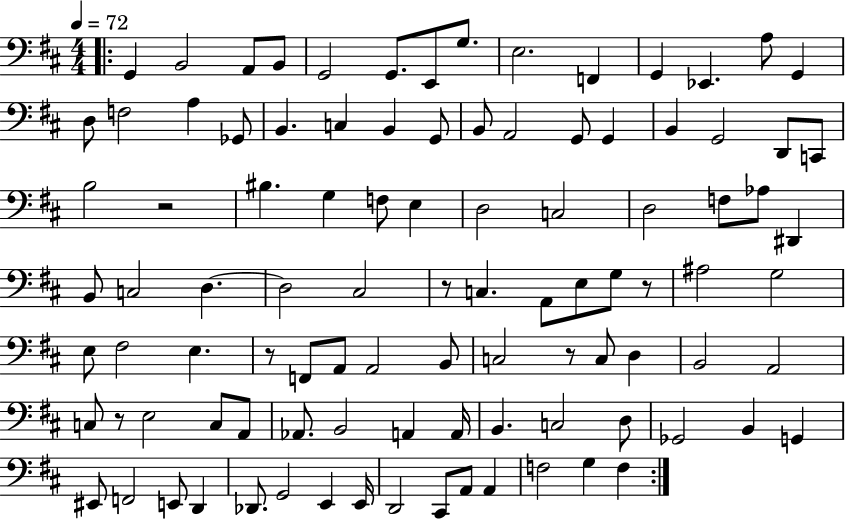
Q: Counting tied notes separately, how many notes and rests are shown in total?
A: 99